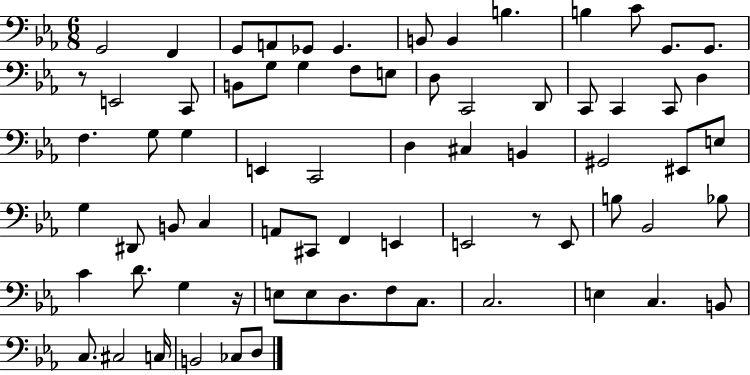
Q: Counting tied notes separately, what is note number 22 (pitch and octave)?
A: C2